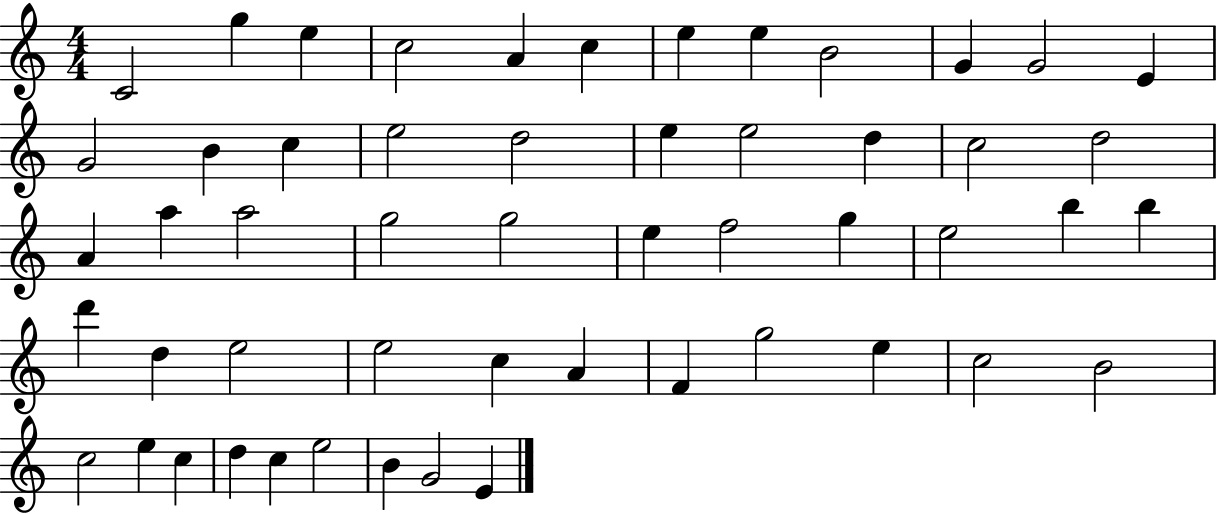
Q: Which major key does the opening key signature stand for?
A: C major